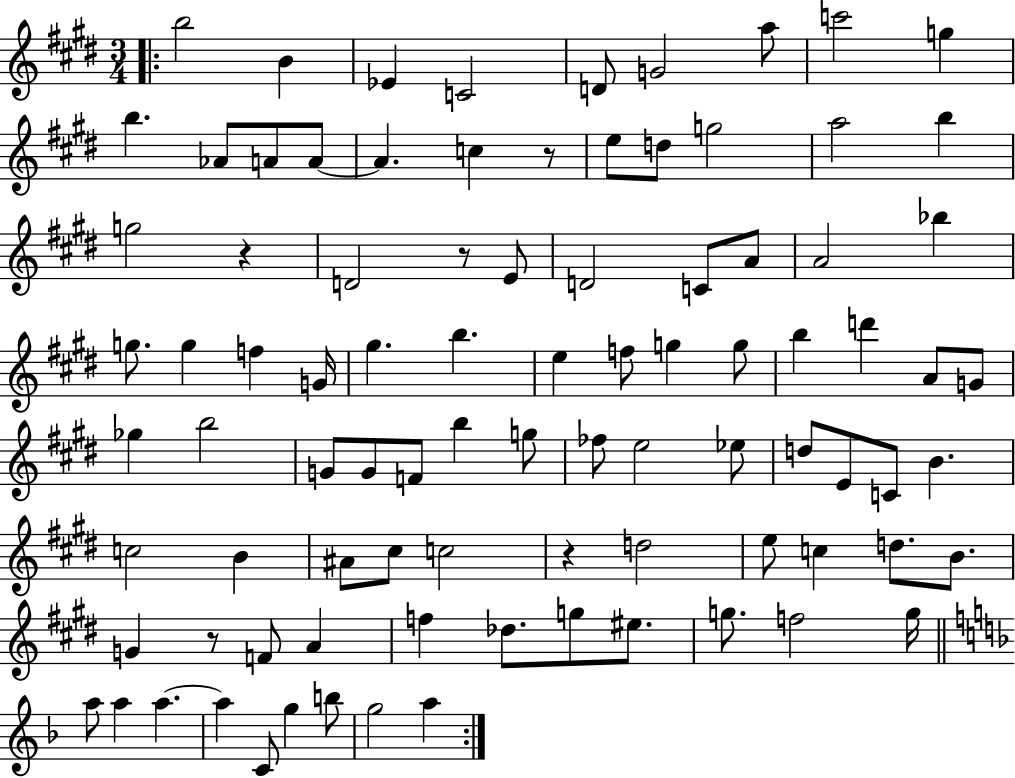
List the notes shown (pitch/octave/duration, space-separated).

B5/h B4/q Eb4/q C4/h D4/e G4/h A5/e C6/h G5/q B5/q. Ab4/e A4/e A4/e A4/q. C5/q R/e E5/e D5/e G5/h A5/h B5/q G5/h R/q D4/h R/e E4/e D4/h C4/e A4/e A4/h Bb5/q G5/e. G5/q F5/q G4/s G#5/q. B5/q. E5/q F5/e G5/q G5/e B5/q D6/q A4/e G4/e Gb5/q B5/h G4/e G4/e F4/e B5/q G5/e Fb5/e E5/h Eb5/e D5/e E4/e C4/e B4/q. C5/h B4/q A#4/e C#5/e C5/h R/q D5/h E5/e C5/q D5/e. B4/e. G4/q R/e F4/e A4/q F5/q Db5/e. G5/e E#5/e. G5/e. F5/h G5/s A5/e A5/q A5/q. A5/q C4/e G5/q B5/e G5/h A5/q